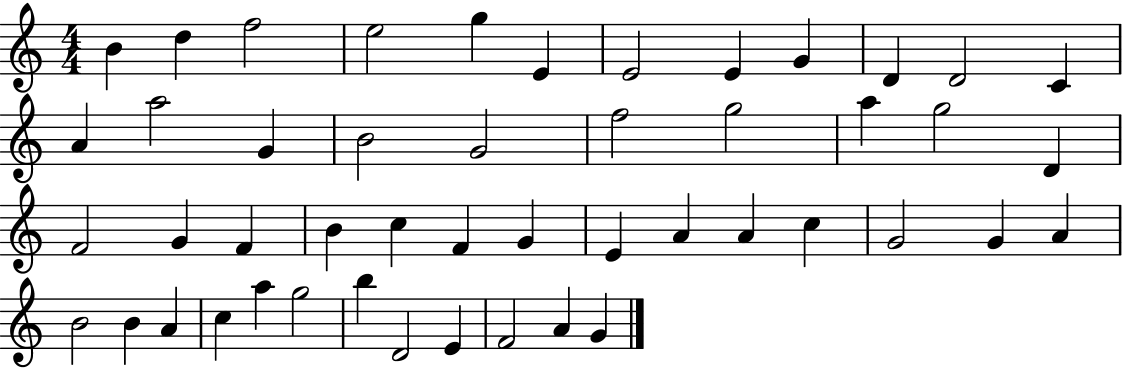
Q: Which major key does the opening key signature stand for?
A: C major